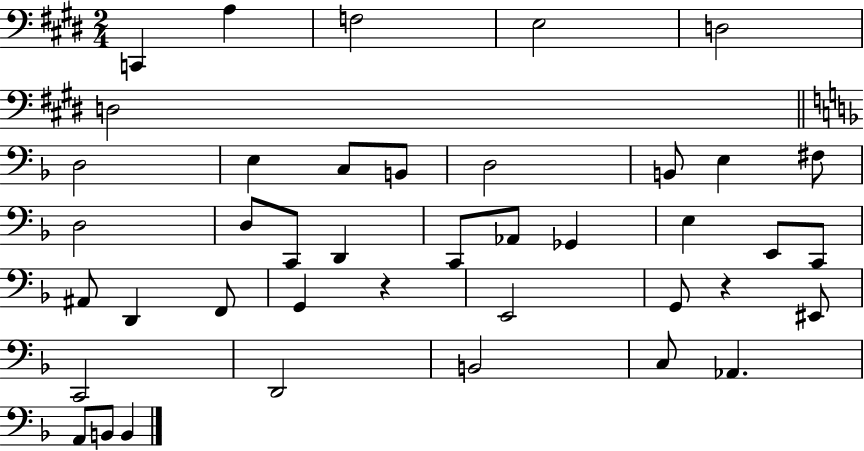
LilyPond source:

{
  \clef bass
  \numericTimeSignature
  \time 2/4
  \key e \major
  c,4 a4 | f2 | e2 | d2 | \break d2 | \bar "||" \break \key d \minor d2 | e4 c8 b,8 | d2 | b,8 e4 fis8 | \break d2 | d8 c,8 d,4 | c,8 aes,8 ges,4 | e4 e,8 c,8 | \break ais,8 d,4 f,8 | g,4 r4 | e,2 | g,8 r4 eis,8 | \break c,2 | d,2 | b,2 | c8 aes,4. | \break a,8 b,8 b,4 | \bar "|."
}